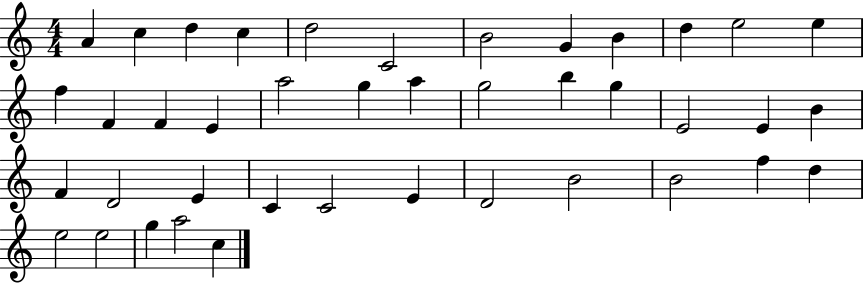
A4/q C5/q D5/q C5/q D5/h C4/h B4/h G4/q B4/q D5/q E5/h E5/q F5/q F4/q F4/q E4/q A5/h G5/q A5/q G5/h B5/q G5/q E4/h E4/q B4/q F4/q D4/h E4/q C4/q C4/h E4/q D4/h B4/h B4/h F5/q D5/q E5/h E5/h G5/q A5/h C5/q